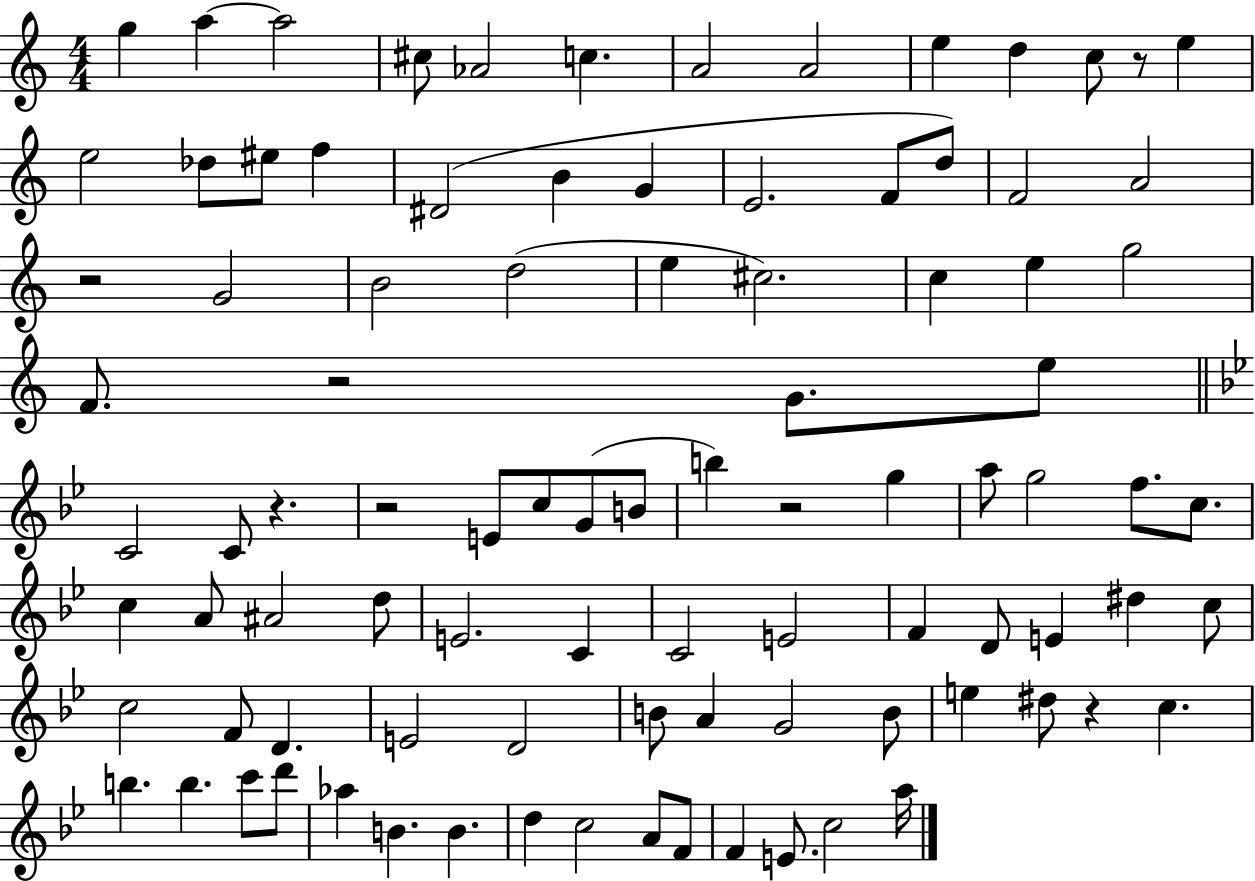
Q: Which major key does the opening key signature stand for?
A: C major